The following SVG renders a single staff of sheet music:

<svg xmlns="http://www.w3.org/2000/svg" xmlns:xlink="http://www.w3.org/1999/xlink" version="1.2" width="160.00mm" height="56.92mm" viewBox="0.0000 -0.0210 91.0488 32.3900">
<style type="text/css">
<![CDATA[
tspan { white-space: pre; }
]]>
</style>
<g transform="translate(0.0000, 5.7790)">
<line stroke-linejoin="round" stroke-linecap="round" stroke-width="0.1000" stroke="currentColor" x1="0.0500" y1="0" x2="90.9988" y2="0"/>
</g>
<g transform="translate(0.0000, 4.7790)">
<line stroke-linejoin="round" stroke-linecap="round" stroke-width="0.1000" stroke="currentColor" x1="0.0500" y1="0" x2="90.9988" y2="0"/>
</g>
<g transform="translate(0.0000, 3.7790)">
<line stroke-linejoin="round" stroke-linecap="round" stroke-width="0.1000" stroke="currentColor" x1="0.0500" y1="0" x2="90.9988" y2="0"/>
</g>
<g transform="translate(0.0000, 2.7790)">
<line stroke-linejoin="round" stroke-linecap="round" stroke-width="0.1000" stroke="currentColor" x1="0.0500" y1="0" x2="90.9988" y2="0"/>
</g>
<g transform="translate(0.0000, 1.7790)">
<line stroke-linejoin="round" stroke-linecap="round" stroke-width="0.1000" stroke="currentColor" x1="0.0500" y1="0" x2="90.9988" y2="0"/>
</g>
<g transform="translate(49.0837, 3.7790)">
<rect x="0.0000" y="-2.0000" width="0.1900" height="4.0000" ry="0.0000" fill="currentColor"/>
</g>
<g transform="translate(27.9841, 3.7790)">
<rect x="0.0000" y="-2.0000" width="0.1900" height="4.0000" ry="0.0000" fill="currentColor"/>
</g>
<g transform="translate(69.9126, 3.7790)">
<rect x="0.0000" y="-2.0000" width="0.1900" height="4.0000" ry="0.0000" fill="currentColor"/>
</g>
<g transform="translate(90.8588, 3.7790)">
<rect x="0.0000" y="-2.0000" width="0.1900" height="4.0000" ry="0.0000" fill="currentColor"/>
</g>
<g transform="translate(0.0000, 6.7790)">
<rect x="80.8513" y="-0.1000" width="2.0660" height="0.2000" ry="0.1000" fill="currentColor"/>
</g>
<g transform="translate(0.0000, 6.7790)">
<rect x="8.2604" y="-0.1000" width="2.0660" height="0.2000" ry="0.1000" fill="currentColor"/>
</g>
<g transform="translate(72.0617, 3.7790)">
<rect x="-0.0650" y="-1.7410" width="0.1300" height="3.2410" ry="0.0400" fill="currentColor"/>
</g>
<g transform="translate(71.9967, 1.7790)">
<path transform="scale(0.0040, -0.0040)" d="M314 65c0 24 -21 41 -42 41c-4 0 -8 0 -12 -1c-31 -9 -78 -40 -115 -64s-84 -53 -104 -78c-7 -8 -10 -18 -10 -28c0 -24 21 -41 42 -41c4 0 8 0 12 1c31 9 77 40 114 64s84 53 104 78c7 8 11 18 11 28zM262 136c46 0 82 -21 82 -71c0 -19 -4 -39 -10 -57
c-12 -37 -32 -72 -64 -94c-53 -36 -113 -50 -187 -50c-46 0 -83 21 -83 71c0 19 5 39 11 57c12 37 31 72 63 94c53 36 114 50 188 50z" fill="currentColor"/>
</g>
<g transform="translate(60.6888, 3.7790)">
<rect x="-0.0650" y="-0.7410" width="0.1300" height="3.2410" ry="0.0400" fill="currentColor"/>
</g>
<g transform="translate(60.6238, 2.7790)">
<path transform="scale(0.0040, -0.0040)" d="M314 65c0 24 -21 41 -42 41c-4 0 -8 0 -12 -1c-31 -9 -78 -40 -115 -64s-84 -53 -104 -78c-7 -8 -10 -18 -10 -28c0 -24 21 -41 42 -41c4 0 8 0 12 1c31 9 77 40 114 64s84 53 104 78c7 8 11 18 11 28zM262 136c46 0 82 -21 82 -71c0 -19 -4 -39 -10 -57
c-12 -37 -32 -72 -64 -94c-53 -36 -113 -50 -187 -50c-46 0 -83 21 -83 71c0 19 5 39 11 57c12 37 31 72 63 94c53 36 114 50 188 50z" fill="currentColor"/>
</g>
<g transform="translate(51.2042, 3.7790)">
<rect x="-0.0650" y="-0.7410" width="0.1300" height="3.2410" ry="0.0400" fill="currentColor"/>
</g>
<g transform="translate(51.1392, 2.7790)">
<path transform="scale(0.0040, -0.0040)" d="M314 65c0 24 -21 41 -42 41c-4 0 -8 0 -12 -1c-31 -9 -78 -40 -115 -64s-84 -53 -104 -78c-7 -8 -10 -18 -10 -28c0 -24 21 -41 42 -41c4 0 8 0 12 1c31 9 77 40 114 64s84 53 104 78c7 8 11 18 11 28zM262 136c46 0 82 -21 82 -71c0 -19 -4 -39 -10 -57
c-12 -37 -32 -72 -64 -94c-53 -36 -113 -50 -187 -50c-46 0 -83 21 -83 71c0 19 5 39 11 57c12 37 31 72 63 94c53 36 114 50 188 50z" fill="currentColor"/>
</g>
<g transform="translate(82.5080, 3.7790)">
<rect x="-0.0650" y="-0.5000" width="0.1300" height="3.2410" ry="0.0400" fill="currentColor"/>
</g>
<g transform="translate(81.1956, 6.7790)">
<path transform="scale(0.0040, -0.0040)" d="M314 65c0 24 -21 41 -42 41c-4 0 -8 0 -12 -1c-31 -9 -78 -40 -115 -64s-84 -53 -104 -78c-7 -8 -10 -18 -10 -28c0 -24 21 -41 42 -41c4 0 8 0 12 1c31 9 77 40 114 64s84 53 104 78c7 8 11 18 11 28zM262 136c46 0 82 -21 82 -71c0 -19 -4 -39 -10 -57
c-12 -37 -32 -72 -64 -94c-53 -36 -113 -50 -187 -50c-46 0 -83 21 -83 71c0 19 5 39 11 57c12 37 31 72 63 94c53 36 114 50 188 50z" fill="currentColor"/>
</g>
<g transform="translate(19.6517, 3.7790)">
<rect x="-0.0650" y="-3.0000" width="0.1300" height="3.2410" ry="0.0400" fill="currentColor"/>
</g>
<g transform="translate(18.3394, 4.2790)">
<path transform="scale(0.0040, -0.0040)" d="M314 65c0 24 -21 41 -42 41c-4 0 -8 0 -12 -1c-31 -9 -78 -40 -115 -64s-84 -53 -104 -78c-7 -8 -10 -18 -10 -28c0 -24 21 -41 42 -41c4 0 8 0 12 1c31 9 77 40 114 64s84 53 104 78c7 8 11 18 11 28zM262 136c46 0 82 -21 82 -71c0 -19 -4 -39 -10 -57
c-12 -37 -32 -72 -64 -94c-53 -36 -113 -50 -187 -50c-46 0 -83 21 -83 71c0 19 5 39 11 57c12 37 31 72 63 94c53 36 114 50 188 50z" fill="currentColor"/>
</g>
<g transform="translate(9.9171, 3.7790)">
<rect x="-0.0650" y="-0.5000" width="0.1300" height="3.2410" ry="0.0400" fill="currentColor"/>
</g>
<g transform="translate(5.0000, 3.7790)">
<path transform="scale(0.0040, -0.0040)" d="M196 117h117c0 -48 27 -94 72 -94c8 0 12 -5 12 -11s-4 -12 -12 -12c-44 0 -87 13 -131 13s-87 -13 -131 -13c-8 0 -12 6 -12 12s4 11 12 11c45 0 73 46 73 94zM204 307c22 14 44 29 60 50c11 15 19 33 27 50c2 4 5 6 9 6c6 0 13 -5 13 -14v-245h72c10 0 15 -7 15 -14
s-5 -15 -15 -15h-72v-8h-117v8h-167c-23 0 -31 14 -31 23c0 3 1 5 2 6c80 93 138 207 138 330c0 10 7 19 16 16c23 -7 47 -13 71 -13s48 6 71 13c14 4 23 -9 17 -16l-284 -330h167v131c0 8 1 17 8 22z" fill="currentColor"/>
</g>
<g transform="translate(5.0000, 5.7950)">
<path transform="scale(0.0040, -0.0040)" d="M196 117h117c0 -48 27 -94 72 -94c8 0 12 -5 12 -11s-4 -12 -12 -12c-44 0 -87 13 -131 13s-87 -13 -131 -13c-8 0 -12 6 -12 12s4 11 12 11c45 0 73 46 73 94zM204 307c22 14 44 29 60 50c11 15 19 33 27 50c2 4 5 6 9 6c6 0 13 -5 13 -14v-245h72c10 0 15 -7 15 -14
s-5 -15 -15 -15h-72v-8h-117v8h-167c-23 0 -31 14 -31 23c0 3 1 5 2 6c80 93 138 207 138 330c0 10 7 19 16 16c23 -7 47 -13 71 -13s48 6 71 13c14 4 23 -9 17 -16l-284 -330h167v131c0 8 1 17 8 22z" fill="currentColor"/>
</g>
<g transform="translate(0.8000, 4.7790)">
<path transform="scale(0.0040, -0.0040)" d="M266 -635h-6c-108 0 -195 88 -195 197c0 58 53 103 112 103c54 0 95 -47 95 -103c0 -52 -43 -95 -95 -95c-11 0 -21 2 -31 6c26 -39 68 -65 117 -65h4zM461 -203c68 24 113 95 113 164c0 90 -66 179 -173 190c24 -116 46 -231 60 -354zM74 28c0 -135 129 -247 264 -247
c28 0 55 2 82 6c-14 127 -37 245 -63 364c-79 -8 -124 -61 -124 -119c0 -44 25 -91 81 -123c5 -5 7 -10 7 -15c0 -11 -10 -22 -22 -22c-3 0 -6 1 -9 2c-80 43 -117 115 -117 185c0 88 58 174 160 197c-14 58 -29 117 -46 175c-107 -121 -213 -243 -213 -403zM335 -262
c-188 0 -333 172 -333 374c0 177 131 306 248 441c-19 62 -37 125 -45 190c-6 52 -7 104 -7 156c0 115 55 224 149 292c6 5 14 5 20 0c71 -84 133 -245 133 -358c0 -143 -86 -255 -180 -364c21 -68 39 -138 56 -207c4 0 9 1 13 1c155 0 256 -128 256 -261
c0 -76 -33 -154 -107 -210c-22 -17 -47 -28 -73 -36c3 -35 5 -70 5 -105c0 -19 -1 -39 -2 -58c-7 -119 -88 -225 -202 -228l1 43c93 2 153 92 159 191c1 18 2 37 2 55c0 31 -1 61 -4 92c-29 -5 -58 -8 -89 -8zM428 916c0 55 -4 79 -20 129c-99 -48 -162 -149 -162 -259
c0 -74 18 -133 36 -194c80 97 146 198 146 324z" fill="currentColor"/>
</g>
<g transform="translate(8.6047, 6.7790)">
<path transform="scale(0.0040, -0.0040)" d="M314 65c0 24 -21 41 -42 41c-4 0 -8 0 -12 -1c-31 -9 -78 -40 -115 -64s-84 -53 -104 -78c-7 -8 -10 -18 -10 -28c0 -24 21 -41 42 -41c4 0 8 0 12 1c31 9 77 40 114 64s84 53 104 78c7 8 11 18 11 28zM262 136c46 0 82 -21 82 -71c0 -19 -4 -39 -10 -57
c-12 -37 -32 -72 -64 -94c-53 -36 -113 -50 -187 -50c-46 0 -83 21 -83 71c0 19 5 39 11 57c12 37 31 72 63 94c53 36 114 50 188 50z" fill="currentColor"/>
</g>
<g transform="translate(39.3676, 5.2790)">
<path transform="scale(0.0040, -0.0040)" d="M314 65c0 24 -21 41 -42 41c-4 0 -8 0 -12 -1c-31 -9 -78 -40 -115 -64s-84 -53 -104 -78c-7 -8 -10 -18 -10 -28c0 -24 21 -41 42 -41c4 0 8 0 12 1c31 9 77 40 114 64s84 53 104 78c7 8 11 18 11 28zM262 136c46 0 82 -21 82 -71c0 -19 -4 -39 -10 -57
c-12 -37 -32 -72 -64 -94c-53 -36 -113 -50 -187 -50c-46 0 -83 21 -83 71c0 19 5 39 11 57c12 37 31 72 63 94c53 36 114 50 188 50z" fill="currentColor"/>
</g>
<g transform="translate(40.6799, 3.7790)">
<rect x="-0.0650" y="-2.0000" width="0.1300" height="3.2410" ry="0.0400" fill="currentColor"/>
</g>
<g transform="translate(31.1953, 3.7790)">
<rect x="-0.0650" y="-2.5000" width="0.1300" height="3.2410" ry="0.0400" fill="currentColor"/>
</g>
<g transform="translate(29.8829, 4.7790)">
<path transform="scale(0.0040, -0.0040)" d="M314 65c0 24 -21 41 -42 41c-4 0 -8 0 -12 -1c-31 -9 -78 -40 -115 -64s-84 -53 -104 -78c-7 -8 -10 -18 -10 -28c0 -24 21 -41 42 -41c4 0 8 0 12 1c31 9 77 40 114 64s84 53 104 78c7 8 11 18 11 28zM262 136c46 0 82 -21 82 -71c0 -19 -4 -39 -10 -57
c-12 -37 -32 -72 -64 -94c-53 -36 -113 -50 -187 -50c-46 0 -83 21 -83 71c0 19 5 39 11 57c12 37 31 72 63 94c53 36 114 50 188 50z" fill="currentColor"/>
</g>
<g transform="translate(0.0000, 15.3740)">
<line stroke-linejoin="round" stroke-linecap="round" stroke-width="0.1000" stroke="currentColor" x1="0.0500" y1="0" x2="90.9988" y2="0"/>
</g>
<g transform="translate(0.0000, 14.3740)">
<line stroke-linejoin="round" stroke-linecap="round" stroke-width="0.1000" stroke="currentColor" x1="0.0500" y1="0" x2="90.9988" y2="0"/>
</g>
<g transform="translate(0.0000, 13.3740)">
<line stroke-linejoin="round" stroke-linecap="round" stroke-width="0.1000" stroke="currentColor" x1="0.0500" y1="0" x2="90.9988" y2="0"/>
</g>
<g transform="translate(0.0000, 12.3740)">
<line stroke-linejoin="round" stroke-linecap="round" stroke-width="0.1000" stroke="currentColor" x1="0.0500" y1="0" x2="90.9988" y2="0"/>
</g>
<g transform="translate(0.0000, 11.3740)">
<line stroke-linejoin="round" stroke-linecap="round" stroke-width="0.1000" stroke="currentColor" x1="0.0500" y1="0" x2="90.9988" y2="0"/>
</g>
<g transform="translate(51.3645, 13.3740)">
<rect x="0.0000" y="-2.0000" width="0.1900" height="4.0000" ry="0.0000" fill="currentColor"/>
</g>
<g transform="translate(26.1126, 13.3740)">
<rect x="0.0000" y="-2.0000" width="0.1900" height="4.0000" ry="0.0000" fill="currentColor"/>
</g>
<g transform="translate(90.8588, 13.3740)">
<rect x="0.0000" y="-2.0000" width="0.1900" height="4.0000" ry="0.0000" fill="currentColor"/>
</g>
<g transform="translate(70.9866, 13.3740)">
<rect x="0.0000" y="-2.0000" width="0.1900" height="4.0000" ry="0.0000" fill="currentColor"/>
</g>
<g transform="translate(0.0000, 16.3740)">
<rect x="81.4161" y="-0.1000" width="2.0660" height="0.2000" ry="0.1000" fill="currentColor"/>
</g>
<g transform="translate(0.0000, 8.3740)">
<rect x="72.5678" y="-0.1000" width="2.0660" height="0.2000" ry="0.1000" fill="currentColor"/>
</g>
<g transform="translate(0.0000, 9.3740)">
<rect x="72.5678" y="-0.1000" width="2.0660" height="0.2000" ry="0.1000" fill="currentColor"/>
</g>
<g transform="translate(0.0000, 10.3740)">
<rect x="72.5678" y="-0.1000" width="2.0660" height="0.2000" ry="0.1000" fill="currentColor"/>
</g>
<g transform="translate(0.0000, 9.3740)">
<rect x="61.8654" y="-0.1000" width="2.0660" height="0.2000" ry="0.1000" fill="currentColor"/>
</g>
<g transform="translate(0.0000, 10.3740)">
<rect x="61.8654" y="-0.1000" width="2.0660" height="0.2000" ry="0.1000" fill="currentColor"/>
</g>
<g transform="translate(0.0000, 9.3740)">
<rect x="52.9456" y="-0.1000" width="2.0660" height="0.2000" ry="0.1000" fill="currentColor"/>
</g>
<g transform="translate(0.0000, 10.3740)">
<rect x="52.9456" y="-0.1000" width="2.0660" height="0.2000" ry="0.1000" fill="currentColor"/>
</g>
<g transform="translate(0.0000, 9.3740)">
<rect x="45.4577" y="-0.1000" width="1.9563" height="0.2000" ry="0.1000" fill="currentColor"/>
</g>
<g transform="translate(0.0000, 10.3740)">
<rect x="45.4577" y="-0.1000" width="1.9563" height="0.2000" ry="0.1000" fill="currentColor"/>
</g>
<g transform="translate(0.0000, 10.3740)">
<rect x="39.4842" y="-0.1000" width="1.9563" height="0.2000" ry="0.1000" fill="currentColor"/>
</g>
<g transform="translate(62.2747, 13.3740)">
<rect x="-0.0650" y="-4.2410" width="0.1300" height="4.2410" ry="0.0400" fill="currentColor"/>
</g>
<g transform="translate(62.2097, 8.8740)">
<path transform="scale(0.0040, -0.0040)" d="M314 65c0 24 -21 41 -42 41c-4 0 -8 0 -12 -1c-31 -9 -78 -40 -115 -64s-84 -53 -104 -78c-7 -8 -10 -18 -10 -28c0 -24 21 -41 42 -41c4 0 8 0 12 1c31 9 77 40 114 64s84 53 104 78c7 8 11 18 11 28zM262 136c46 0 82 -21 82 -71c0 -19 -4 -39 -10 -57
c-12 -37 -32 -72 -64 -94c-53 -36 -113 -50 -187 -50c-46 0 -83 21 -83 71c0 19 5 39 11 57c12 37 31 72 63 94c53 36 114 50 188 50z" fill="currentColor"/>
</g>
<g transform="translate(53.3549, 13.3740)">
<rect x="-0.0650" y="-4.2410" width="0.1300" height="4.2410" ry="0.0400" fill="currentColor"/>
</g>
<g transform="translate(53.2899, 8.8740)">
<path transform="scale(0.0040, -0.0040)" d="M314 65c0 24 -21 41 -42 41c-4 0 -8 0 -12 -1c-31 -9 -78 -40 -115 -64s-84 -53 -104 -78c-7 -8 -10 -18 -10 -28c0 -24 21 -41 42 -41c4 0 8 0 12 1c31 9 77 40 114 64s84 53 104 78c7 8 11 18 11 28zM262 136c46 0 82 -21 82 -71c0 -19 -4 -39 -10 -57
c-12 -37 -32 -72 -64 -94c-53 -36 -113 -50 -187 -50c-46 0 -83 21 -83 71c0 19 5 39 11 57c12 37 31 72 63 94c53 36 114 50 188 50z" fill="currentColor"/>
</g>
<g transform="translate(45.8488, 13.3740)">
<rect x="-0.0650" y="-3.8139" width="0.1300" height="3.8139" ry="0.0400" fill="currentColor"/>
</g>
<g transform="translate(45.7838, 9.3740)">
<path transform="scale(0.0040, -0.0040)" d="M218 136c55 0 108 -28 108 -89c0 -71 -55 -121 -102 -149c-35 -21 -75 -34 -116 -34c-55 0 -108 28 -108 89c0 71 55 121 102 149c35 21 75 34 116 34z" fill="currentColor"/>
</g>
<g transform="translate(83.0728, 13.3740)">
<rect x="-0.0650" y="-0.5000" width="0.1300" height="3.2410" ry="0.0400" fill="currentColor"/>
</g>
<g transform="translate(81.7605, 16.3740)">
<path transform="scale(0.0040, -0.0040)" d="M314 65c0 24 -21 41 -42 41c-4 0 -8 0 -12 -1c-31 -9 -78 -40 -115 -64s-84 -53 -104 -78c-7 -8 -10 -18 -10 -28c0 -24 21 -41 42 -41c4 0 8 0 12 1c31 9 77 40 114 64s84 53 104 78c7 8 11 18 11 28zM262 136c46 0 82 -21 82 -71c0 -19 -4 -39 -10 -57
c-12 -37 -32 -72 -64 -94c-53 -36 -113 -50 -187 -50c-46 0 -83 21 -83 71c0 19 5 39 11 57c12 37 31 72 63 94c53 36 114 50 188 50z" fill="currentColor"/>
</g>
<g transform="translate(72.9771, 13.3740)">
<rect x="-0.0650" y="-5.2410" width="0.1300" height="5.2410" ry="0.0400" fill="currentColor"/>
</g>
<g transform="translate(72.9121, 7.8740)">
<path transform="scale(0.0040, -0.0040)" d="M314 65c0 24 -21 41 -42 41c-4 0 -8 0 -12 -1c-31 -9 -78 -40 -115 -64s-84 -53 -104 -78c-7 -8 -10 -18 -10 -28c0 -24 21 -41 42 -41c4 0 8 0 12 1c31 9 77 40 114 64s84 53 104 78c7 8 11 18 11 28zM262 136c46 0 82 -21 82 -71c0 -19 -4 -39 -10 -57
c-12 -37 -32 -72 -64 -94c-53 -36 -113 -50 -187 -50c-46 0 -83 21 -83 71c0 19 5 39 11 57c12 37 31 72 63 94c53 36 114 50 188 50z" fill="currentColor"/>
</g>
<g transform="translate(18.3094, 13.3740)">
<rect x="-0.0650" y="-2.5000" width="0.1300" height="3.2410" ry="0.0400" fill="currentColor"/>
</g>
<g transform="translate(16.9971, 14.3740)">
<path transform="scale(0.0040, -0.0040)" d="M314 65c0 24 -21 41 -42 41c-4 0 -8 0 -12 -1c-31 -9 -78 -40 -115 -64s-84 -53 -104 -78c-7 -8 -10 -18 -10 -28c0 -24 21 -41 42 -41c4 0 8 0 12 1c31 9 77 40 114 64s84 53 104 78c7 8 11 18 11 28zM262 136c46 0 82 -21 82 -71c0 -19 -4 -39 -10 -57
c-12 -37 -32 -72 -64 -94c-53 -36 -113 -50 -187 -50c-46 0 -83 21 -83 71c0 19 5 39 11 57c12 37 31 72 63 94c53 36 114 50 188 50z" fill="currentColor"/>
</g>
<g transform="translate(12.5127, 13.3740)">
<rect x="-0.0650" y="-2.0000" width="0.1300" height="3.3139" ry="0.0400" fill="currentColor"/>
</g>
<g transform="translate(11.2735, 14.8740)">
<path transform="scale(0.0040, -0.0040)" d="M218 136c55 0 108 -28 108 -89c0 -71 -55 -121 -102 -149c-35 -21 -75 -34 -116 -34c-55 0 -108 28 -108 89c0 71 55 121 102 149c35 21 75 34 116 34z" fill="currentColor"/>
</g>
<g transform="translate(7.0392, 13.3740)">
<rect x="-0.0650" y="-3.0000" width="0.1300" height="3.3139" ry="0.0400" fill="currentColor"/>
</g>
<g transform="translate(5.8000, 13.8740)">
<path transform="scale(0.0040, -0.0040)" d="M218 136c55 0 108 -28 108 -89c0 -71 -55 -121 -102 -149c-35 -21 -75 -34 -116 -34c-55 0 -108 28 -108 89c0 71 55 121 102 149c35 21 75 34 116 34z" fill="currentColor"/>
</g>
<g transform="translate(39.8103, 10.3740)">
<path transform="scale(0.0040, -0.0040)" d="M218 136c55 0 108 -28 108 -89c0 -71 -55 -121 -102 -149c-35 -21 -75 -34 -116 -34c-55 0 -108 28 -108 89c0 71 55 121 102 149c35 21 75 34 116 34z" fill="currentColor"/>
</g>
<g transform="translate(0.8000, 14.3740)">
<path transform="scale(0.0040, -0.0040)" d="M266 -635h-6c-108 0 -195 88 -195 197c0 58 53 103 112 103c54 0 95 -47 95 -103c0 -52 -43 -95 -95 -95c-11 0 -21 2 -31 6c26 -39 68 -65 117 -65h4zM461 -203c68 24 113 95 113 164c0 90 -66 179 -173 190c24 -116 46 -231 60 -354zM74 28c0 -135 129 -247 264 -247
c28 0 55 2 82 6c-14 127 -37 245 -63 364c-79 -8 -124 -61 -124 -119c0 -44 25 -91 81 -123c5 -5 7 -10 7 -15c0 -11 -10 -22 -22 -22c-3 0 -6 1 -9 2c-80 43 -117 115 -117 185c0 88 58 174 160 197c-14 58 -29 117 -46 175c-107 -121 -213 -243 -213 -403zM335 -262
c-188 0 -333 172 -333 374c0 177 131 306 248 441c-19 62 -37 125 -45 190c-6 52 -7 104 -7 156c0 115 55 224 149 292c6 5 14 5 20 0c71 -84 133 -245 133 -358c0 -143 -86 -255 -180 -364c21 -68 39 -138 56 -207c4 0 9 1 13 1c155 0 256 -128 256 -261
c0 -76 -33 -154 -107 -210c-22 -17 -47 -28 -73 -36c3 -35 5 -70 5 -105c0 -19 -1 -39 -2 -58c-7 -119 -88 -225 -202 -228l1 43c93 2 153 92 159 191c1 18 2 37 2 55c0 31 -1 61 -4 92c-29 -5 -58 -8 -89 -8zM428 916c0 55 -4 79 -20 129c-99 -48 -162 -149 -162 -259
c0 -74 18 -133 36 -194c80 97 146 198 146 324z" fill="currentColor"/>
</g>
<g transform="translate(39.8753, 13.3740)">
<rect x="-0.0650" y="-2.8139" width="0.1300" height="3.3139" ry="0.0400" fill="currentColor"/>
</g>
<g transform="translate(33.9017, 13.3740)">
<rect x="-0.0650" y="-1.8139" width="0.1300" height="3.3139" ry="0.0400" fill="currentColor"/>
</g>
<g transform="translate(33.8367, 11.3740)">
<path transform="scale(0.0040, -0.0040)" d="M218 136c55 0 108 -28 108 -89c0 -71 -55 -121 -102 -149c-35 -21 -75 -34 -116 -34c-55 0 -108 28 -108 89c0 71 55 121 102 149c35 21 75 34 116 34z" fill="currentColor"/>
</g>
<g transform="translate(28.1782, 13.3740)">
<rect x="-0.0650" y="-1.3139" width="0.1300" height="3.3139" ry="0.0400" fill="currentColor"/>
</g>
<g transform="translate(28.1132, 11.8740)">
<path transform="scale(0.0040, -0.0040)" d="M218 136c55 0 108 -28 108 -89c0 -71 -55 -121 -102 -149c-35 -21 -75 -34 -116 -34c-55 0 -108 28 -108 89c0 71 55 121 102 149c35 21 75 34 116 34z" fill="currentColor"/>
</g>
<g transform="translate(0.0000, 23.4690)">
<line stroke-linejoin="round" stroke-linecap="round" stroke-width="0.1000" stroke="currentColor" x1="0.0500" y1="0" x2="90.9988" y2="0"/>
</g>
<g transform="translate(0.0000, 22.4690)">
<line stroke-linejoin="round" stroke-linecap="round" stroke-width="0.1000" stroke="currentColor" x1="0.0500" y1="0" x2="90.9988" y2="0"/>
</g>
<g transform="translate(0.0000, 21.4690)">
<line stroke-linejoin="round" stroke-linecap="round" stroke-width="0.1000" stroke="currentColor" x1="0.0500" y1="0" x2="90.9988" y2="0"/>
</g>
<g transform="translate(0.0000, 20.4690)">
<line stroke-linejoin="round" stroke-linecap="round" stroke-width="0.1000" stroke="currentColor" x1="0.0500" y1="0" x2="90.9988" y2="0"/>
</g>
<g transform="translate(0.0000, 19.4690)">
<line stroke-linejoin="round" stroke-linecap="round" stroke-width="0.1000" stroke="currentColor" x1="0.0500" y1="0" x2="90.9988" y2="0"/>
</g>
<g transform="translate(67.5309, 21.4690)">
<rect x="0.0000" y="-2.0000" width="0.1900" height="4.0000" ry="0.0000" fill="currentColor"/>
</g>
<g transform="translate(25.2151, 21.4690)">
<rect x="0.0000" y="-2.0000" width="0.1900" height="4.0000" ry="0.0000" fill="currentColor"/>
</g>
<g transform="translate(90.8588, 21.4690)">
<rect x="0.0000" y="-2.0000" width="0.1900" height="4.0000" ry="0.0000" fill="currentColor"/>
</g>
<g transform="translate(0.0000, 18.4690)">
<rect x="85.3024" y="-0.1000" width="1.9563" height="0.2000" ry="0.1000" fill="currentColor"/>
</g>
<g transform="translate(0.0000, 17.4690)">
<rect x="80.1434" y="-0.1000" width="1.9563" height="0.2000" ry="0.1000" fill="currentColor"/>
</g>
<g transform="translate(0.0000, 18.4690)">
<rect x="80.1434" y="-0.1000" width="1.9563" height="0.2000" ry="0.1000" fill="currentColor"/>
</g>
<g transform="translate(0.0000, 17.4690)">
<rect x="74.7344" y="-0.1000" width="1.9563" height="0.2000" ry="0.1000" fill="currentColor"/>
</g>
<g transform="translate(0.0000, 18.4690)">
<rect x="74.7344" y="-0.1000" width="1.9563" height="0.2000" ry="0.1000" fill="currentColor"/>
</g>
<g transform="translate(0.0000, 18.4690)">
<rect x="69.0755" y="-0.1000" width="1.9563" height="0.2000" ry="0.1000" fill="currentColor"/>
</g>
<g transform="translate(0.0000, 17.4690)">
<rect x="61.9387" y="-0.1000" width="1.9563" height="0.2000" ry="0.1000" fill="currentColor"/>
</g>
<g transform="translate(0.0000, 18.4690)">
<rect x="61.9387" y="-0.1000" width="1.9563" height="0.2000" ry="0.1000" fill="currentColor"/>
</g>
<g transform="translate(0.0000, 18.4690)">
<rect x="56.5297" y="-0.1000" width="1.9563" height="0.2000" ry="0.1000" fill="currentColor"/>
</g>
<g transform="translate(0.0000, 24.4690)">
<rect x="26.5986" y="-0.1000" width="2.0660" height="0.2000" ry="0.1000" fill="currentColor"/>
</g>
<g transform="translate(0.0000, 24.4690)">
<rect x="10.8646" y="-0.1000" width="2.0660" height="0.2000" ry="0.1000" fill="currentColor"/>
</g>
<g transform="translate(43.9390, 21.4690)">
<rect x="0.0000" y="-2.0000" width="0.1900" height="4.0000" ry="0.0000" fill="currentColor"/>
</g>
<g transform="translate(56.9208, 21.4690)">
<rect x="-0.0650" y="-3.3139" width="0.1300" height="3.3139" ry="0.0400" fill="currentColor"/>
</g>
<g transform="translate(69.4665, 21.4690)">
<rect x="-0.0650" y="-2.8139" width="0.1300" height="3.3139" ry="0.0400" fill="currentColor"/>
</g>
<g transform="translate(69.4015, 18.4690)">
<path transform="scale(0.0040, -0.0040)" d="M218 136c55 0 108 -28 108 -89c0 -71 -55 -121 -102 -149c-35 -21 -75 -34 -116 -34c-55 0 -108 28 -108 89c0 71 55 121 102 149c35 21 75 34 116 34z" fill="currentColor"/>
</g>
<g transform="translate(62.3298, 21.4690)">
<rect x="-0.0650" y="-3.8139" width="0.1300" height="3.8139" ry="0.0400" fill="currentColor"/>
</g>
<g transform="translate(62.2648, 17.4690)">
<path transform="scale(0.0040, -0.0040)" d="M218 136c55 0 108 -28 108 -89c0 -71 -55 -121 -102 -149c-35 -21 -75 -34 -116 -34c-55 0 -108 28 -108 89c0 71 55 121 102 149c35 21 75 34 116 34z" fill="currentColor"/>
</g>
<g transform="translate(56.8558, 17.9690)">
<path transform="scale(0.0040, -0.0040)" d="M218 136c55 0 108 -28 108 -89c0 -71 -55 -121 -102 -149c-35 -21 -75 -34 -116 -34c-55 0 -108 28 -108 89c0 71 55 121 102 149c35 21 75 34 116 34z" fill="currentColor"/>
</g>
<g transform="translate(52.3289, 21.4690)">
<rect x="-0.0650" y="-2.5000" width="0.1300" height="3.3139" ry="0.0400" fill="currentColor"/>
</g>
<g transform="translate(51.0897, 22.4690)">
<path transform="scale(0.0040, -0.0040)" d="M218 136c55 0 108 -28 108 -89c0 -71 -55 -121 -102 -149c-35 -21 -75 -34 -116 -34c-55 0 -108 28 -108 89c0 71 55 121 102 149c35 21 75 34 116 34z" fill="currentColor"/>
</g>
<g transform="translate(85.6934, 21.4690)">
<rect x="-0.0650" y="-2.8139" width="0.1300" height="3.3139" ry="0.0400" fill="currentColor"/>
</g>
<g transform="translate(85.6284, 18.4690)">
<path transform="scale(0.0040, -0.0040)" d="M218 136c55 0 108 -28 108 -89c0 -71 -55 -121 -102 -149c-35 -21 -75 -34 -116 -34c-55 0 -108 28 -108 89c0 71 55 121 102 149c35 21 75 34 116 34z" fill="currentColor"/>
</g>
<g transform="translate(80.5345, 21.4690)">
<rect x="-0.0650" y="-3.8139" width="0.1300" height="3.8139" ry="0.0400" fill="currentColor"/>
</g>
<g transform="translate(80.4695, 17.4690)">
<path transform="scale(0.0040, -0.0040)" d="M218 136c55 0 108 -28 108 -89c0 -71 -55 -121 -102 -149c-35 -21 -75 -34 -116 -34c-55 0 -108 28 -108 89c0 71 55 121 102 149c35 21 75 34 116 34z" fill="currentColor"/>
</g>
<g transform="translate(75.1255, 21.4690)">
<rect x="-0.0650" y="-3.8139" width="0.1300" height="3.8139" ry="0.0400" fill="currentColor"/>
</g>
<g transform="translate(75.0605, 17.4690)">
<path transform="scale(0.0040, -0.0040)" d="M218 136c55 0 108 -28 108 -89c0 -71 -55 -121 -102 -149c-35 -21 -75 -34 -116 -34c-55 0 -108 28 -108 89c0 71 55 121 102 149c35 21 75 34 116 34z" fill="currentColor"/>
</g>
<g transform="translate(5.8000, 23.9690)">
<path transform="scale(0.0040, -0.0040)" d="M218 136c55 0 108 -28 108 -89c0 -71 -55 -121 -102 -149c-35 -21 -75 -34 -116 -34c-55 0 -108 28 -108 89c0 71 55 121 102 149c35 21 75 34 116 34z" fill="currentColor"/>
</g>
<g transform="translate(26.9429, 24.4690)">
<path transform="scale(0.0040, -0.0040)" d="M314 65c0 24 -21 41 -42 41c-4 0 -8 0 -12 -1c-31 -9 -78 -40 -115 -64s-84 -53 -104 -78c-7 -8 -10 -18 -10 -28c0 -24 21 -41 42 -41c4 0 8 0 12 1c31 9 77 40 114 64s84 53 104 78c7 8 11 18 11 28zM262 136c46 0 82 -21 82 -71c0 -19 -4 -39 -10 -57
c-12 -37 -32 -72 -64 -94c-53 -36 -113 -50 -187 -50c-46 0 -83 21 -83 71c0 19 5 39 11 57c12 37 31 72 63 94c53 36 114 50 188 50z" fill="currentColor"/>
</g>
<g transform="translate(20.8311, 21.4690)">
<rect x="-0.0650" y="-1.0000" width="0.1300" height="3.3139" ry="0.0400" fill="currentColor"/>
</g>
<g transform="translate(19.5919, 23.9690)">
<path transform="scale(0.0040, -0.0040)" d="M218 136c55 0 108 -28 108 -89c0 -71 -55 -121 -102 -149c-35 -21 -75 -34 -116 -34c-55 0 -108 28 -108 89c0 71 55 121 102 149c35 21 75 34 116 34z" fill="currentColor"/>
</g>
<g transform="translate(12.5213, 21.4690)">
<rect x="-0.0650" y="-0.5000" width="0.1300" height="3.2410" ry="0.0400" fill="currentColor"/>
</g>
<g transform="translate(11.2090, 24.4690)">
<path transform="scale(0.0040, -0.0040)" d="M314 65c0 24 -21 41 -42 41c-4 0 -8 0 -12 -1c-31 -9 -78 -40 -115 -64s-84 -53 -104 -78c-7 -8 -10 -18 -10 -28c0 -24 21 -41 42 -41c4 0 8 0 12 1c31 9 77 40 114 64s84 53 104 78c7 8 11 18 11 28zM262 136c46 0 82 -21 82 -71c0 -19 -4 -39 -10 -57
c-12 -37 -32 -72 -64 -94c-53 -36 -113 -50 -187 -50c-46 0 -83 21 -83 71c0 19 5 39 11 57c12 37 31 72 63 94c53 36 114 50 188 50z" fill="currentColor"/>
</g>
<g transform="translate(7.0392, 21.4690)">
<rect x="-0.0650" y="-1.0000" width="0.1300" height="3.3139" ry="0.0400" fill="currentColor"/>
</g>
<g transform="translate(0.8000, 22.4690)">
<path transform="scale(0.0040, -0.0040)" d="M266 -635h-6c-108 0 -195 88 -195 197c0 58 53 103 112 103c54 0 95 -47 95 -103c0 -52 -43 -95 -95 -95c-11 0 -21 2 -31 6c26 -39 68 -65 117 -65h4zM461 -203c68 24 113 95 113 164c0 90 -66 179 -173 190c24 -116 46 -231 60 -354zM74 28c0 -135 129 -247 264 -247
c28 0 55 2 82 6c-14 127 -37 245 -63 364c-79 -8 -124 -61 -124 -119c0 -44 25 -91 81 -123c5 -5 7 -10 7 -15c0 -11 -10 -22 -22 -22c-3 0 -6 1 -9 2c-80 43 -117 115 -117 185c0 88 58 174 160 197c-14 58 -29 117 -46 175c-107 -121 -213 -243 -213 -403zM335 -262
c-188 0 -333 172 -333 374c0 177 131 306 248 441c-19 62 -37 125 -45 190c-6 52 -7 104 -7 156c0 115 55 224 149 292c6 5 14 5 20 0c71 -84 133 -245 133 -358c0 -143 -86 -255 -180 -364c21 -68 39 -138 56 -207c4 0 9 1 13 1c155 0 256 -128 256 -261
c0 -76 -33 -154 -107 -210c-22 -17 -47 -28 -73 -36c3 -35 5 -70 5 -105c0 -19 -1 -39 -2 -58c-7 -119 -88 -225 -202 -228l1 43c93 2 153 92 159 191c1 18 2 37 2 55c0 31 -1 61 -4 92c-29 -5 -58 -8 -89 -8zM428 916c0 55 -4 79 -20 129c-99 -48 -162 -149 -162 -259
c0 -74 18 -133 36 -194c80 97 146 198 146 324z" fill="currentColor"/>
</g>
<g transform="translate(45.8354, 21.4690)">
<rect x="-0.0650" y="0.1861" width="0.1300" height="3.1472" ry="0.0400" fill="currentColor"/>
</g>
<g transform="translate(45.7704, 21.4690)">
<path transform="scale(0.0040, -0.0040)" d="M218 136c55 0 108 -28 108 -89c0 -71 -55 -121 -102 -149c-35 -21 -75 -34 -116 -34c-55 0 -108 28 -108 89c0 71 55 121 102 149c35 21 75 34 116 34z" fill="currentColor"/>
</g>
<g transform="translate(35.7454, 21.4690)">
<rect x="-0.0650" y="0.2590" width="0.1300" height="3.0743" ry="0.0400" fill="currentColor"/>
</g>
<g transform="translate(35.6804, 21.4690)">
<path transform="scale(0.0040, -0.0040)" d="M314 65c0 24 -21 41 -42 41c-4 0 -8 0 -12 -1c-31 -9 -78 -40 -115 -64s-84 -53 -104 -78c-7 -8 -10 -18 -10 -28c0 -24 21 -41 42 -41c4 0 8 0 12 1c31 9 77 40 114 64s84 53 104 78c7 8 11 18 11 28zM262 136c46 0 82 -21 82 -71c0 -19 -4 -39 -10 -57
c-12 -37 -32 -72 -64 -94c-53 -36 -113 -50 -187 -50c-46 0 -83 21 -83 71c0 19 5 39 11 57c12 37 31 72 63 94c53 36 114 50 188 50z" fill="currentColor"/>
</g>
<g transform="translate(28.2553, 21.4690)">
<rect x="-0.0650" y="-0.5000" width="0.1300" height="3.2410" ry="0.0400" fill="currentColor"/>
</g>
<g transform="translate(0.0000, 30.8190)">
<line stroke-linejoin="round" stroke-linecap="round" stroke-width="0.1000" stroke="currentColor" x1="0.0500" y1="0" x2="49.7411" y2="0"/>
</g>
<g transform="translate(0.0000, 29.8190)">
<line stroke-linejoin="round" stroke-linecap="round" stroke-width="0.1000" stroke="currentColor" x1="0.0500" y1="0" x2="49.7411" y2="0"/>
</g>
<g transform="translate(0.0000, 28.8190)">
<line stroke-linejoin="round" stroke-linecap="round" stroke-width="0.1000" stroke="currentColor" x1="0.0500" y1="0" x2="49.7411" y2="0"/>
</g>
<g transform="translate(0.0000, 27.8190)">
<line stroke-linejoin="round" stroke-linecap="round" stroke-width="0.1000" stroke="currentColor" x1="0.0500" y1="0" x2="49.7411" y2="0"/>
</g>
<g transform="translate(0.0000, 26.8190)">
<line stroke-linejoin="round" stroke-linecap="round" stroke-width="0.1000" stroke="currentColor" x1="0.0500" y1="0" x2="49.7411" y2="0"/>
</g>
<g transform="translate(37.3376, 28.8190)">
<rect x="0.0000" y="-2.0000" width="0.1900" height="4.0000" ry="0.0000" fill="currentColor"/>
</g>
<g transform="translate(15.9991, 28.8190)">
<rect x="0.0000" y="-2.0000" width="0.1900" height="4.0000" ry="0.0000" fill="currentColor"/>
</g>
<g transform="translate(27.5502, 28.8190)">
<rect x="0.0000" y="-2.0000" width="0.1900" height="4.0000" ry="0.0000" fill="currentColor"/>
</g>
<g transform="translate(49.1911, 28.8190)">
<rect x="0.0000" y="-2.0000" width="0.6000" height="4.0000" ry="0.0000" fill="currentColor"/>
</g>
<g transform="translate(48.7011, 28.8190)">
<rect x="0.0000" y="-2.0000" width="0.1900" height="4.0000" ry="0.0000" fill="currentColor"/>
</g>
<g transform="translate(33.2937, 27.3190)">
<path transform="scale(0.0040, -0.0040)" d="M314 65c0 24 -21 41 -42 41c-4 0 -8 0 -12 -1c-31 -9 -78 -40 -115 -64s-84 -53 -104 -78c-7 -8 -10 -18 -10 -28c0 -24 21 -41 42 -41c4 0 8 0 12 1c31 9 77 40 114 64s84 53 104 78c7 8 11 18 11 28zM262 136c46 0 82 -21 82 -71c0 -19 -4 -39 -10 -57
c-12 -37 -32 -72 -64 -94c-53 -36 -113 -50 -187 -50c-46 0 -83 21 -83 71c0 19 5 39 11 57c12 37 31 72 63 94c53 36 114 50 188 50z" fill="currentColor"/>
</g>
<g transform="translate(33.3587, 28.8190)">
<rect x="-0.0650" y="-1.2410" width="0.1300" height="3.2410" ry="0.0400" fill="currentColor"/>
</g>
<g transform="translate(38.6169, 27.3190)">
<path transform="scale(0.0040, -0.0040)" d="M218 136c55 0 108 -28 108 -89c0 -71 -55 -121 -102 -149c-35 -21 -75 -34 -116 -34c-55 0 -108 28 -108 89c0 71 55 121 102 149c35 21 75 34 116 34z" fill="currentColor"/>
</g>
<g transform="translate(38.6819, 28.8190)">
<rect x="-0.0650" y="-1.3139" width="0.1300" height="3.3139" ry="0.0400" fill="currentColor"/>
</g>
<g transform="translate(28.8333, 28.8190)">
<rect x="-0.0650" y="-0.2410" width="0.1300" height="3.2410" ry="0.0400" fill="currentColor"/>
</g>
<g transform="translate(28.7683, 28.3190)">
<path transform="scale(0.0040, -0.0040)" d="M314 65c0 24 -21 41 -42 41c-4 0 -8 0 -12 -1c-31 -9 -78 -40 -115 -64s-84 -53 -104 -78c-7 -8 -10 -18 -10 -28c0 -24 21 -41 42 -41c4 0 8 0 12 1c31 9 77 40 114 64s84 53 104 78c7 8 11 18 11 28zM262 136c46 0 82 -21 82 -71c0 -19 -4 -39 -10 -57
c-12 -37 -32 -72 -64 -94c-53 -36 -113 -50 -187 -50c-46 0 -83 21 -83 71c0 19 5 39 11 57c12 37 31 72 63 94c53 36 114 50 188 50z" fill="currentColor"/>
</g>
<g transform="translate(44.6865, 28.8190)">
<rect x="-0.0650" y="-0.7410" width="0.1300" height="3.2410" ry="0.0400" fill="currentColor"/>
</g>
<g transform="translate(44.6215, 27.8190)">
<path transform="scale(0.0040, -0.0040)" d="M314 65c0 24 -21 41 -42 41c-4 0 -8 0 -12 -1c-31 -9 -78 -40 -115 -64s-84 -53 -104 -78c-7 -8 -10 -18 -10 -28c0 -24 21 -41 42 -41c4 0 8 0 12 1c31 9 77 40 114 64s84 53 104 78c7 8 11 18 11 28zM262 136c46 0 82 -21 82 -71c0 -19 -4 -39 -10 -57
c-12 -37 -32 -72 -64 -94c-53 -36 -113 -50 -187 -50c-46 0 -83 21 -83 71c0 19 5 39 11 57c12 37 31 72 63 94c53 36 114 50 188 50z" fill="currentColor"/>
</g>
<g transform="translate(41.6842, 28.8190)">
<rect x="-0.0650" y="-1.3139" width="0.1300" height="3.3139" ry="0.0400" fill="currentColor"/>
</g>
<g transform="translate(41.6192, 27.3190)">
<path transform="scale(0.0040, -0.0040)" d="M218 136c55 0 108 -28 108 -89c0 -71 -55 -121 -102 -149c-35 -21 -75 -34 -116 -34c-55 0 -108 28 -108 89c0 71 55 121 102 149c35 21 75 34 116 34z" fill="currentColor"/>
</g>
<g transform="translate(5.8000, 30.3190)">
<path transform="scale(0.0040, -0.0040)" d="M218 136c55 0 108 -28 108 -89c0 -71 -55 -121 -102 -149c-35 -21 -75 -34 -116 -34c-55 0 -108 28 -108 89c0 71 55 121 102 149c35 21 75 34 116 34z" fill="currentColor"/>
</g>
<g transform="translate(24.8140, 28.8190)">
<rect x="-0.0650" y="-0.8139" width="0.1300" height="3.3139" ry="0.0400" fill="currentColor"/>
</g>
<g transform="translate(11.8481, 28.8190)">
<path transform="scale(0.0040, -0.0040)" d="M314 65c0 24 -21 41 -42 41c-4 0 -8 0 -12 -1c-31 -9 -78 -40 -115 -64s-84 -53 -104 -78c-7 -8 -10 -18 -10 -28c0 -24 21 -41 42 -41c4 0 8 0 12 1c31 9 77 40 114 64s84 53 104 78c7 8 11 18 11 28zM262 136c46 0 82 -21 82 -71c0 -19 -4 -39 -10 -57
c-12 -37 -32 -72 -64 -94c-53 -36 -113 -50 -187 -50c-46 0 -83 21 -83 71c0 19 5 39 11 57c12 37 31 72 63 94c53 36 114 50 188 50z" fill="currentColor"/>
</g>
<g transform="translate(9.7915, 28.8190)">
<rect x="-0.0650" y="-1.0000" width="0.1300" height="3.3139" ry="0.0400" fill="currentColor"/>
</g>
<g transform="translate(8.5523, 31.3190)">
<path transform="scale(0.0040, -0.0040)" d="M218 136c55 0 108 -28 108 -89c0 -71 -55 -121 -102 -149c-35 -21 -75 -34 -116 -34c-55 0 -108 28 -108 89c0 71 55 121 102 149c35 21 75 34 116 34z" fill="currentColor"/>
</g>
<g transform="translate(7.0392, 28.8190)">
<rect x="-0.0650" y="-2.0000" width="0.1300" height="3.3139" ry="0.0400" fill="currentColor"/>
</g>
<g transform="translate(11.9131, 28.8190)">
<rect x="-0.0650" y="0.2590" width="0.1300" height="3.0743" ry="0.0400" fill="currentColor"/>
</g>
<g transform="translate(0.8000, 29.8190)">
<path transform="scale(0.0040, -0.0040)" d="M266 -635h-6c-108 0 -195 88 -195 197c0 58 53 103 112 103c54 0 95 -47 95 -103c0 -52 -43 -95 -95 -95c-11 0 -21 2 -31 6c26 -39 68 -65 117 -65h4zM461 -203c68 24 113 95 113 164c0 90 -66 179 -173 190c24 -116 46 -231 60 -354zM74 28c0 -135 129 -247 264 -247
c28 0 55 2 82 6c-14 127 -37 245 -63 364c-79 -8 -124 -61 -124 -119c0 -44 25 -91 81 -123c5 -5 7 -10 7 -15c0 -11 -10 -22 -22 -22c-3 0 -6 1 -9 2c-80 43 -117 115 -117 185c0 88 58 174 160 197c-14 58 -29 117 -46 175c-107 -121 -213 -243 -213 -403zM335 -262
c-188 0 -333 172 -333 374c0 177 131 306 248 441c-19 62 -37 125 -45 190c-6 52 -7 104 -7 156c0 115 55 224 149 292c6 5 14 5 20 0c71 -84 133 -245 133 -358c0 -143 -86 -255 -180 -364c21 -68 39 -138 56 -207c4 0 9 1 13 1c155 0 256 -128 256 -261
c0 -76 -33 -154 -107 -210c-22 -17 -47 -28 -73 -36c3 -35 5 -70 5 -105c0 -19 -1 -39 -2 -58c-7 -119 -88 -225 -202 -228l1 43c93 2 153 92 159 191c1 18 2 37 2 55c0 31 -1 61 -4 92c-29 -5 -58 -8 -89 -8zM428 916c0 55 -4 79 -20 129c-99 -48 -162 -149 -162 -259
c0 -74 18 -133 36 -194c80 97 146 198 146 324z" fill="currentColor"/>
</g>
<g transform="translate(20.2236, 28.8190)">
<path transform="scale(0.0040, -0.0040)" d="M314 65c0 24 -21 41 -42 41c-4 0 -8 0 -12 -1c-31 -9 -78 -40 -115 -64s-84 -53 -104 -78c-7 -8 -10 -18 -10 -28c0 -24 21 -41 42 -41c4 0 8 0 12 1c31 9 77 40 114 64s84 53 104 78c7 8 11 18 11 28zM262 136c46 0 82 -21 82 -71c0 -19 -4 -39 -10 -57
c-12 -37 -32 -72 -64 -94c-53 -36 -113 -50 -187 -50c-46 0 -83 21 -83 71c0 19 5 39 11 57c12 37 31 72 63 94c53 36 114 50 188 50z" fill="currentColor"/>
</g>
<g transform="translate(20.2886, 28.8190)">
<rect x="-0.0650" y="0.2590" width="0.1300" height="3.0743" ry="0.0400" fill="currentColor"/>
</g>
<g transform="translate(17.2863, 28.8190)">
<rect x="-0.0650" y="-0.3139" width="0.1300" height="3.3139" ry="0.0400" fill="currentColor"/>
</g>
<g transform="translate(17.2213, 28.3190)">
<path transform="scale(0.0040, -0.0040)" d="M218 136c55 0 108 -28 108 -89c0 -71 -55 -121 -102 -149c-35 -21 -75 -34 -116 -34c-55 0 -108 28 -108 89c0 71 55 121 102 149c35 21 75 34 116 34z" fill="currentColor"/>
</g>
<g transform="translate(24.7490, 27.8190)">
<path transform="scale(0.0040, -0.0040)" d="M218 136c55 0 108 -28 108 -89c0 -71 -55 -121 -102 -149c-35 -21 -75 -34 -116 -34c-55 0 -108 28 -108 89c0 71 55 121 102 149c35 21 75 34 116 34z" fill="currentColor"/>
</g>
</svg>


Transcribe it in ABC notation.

X:1
T:
M:4/4
L:1/8
K:C
C4 A4 | G4 F4 | d4 d4 | f4 C4 |
A2 F2 G4 | e2 f2 a2 c'2 | d'4 d'4 | f'4 C4 |
D2 C4 D2 | C4 B4 | B2 G2 b2 c'2 | a2 c'2 c'2 a2 |
F2 D2 B4 | c2 B4 d2 | c4 e4 | e2 e2 d4 |]